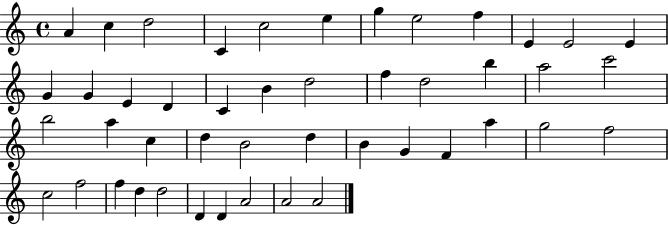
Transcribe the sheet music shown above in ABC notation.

X:1
T:
M:C
L:1/8
K:C
A2 c2 d4 | C2 c4 e2 | g2 e4 f2 | E2 E4 E2 |
G2 G2 E2 D2 | C2 B2 d4 | f2 d4 b2 | a4 c'4 |
b4 a2 c2 | d2 B4 d2 | B2 G2 F2 a2 | g4 f4 |
c4 f4 | f2 d2 d4 | D2 D2 A4 | A4 A4 |]